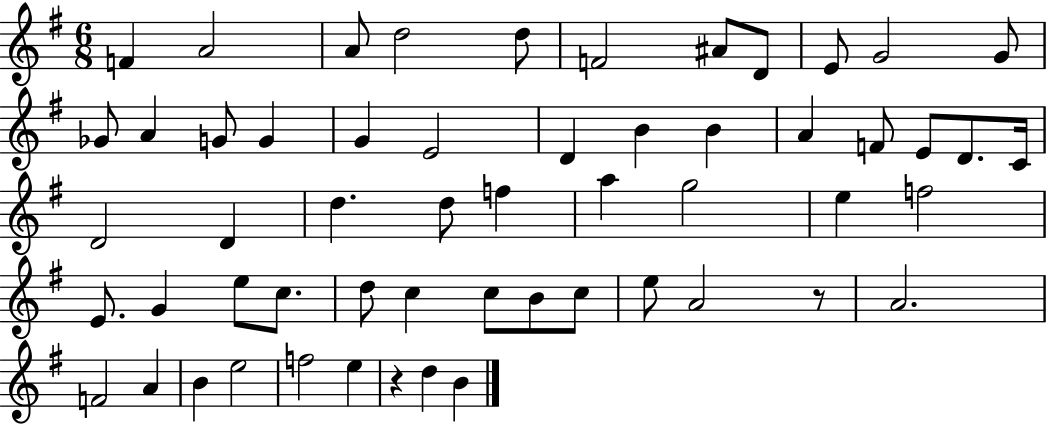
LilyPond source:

{
  \clef treble
  \numericTimeSignature
  \time 6/8
  \key g \major
  f'4 a'2 | a'8 d''2 d''8 | f'2 ais'8 d'8 | e'8 g'2 g'8 | \break ges'8 a'4 g'8 g'4 | g'4 e'2 | d'4 b'4 b'4 | a'4 f'8 e'8 d'8. c'16 | \break d'2 d'4 | d''4. d''8 f''4 | a''4 g''2 | e''4 f''2 | \break e'8. g'4 e''8 c''8. | d''8 c''4 c''8 b'8 c''8 | e''8 a'2 r8 | a'2. | \break f'2 a'4 | b'4 e''2 | f''2 e''4 | r4 d''4 b'4 | \break \bar "|."
}